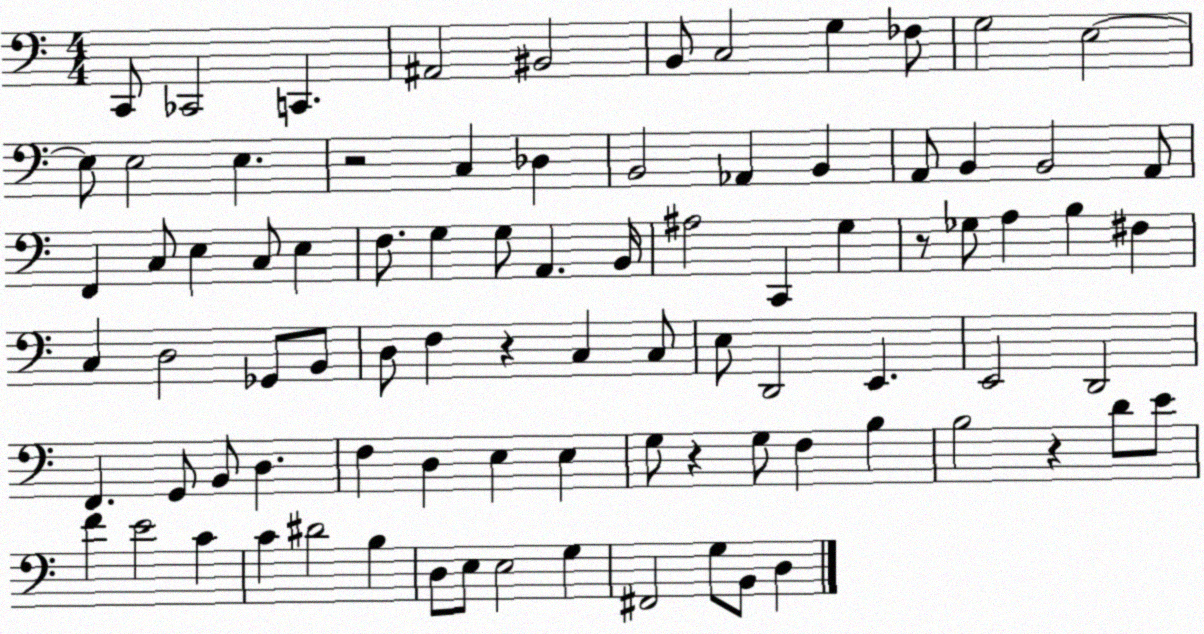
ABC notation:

X:1
T:
M:4/4
L:1/8
K:C clef=bass
C,, _C,,4 =C,,3 | ^A,,4 ^B,,4 | B,, C,4 G,2 _F, | G,4 E,4- |
E, E,4 E,3 | z4 C,2 _D,2 | B,,4 _A,,2 B,,2 | A,, B,,2 B,,4 A,, |
F,,2 C, E,2 C, E,2 | F,3/2 G,2 G, A,,3 B,,/2 | ^A,4 C,,2 G,2 | z _G, A,2 B,2 ^F,2 |
C,2 D,4 _G,, B,, | D, F,2 z2 C,2 C, | E, D,,4 E,,3 | E,,4 D,,4 |
F,,3 G,, B,, D,3 | F,2 D,2 E,2 E,2 | G, z2 G, F,2 B,2 | B,4 z2 D E |
F2 E4 C2 | C2 ^D4 B,2 | D, E, E,4 G,2 | ^F,,4 G, B,, D,2 |]